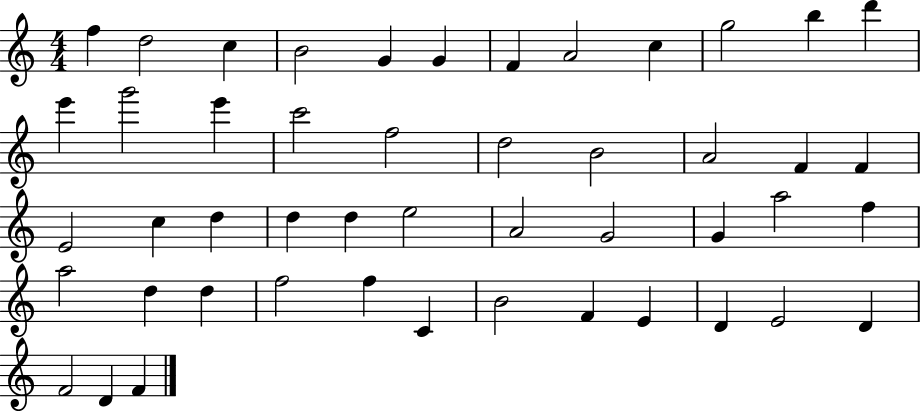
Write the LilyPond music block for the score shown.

{
  \clef treble
  \numericTimeSignature
  \time 4/4
  \key c \major
  f''4 d''2 c''4 | b'2 g'4 g'4 | f'4 a'2 c''4 | g''2 b''4 d'''4 | \break e'''4 g'''2 e'''4 | c'''2 f''2 | d''2 b'2 | a'2 f'4 f'4 | \break e'2 c''4 d''4 | d''4 d''4 e''2 | a'2 g'2 | g'4 a''2 f''4 | \break a''2 d''4 d''4 | f''2 f''4 c'4 | b'2 f'4 e'4 | d'4 e'2 d'4 | \break f'2 d'4 f'4 | \bar "|."
}